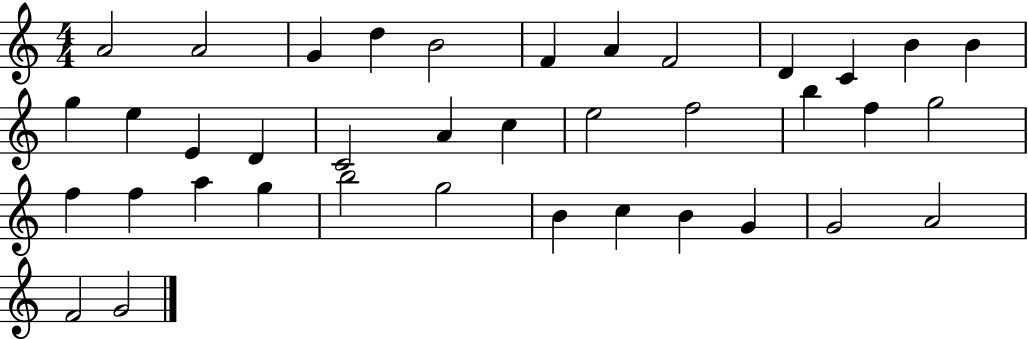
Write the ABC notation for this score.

X:1
T:
M:4/4
L:1/8
K:C
A4 A4 | G2 d2 B4 | F2 A2 F4 | D2 C2 B2 B2 |
g2 e2 E2 D2 | C4 A2 c2 | e4 f4 | b2 f2 g4 |
f2 f2 a2 g2 | b4 g4 | B2 c2 B2 G2 | G4 A4 |
F4 G4 |]